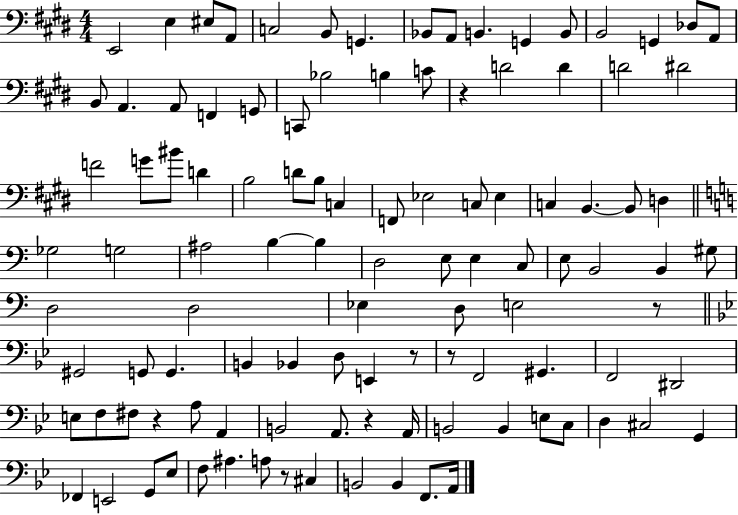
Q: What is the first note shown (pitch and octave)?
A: E2